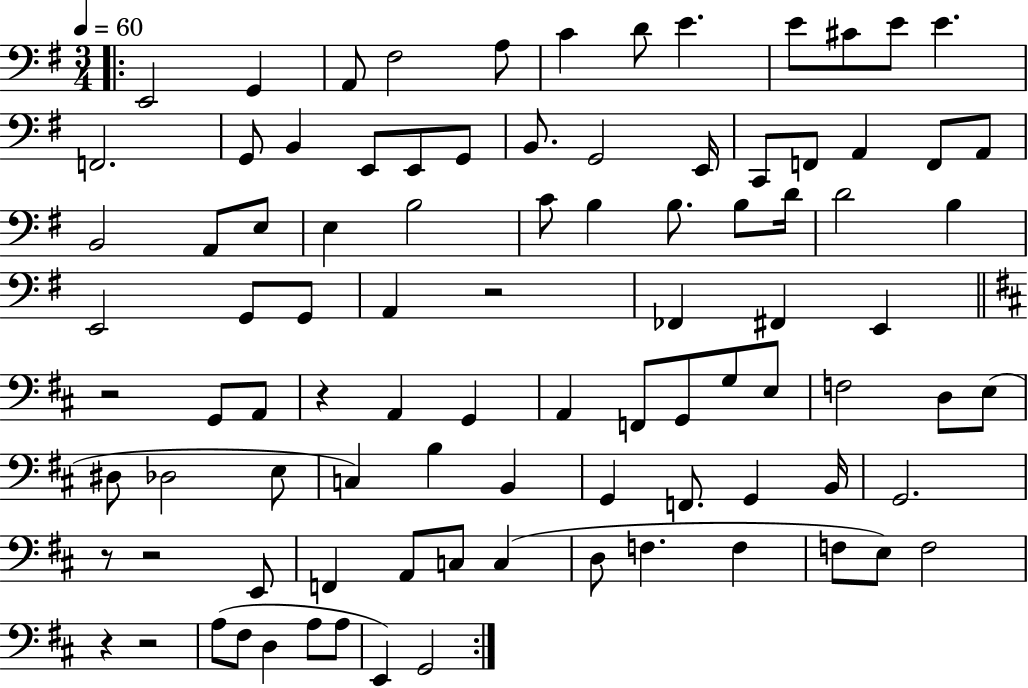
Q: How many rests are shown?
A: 7